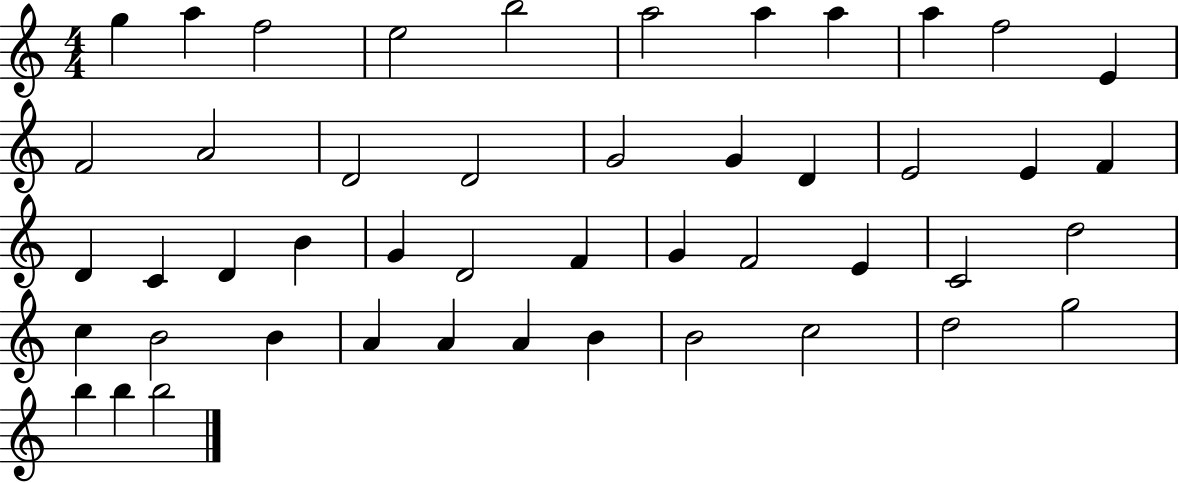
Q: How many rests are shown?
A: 0